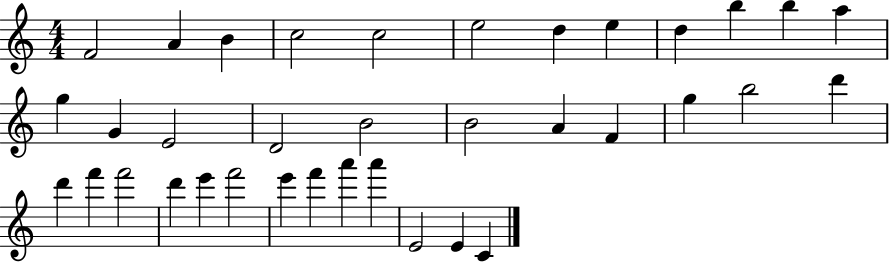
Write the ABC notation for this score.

X:1
T:
M:4/4
L:1/8
K:C
F4 A2 B2 | c4 c4 | e4 d2 e2 | d2 b2 b2 a2 |
g2 G2 E4 | D4 B4 | B4 A2 F2 | g2 b4 d'2 |
d'2 f'2 f'4 | d'2 e'2 f'4 | e'2 f'2 a'2 a'2 | E4 E2 C2 |]